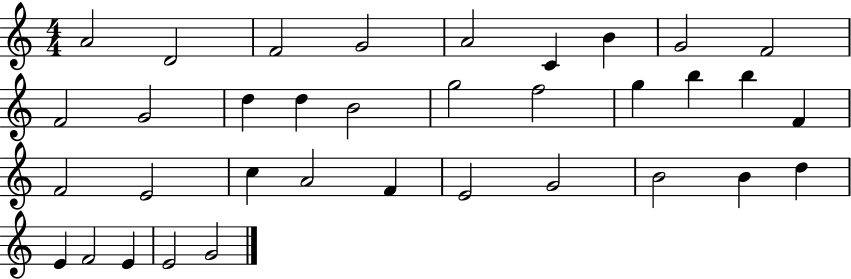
{
  \clef treble
  \numericTimeSignature
  \time 4/4
  \key c \major
  a'2 d'2 | f'2 g'2 | a'2 c'4 b'4 | g'2 f'2 | \break f'2 g'2 | d''4 d''4 b'2 | g''2 f''2 | g''4 b''4 b''4 f'4 | \break f'2 e'2 | c''4 a'2 f'4 | e'2 g'2 | b'2 b'4 d''4 | \break e'4 f'2 e'4 | e'2 g'2 | \bar "|."
}